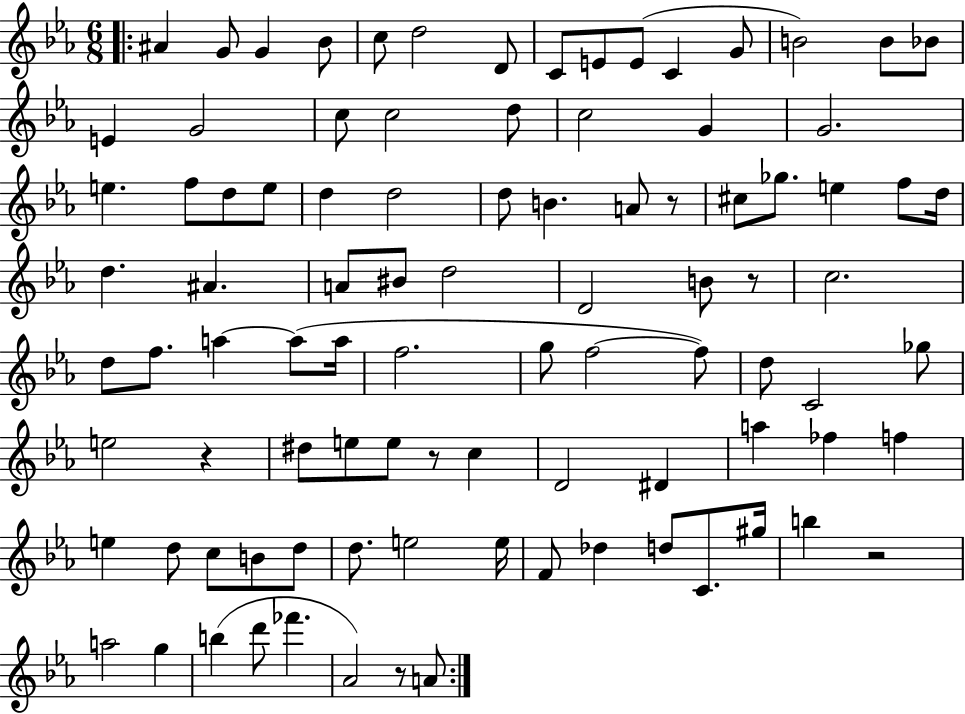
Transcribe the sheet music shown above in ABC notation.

X:1
T:
M:6/8
L:1/8
K:Eb
|: ^A2 G G2 B | c d4 D | C =E (=E C2 G | =B4) =B _B |
=E2 G4 | c c4 d | c4 G2 | G6 |
=e3 f d =e | d2 d4 | d =B3 =A z | ^c _g3/2 =e2 f d/2 |
d3 ^A3 | =A ^B d4 | D4 =B z | c6 |
d f3/2 =a2- (=a =a/2 | f6 | g f4- f) | d C4 _g |
=e4 z2 | ^d =e =e z c2 | D4 ^D2 | =a2 _f2 =f2 |
=e2 d c =B d | d3/2 =e4 =e/2 | F _d2 =d C3/2 ^g/2 | =b2 z4 |
=a4 g2 | (=b2 d' _f'3 | A4) z =A :|